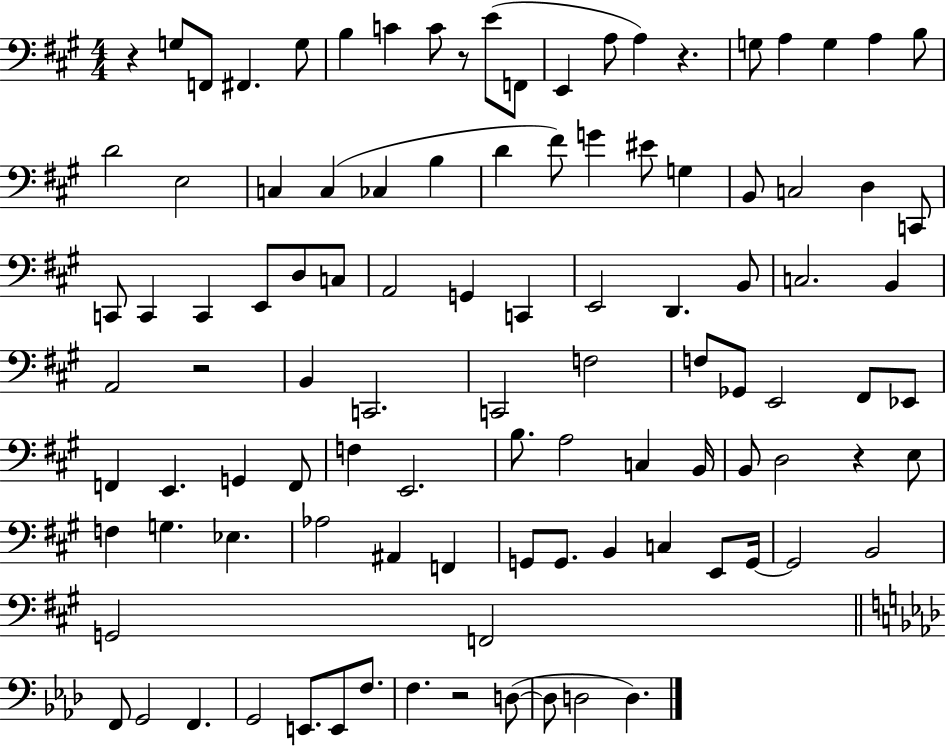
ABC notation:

X:1
T:
M:4/4
L:1/8
K:A clef=bass
z2 =G, =F,, ^F,,3 =G, | B,2 =C2 =C z (E =F,, | E,,2 A, A,2) z3 | =G, A,2 =G,2 A,2 B, |
D4 E,4 | =C,2 (=C,2 _C,2 B,2 | D2 F) =G2 ^E =G,2 | B,, =C,4 D,2 =C,, |
=C,, =C,,2 =C,,2 E,, D, =C, | A,,4 =G,,2 =C,,2 | E,,4 D,,3 B,, | =C,6 B,,2 |
A,,4 z4 | B,,2 =C,,6 | =C,,4 =F,4 | =F, _G,, E,,4 ^F,, _E,, |
=F,,2 E,,3 =G,,2 =F,, | =F,2 E,,6 | B,3/2 A,4 =C,2 B,,/2 | B,, D,4 z2 E, |
=F,2 =G,3 _E,3 | _A,4 ^A,,2 =F,,2 | =G,, =G,,3/2 B,,2 =C,2 E,, =G,,/2- | =G,,4 B,,4 |
=G,,4 =F,,4 ||
K:Ab clef=bass
F,, G,,4 F,,3 | G,,4 =E,,3/2 =E,, F,3/2 | F,3 z4 (=D,- | =D, =D,4 =D,3) |]